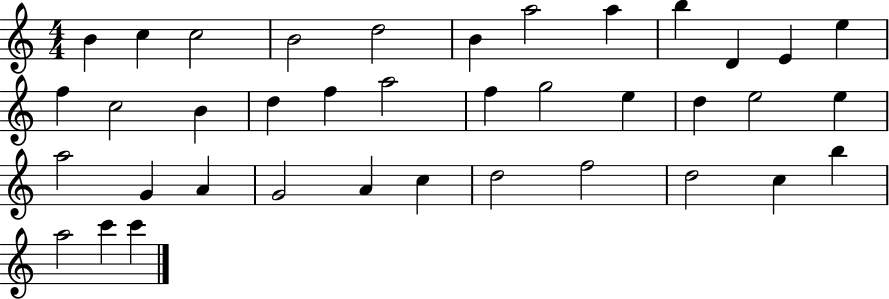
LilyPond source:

{
  \clef treble
  \numericTimeSignature
  \time 4/4
  \key c \major
  b'4 c''4 c''2 | b'2 d''2 | b'4 a''2 a''4 | b''4 d'4 e'4 e''4 | \break f''4 c''2 b'4 | d''4 f''4 a''2 | f''4 g''2 e''4 | d''4 e''2 e''4 | \break a''2 g'4 a'4 | g'2 a'4 c''4 | d''2 f''2 | d''2 c''4 b''4 | \break a''2 c'''4 c'''4 | \bar "|."
}